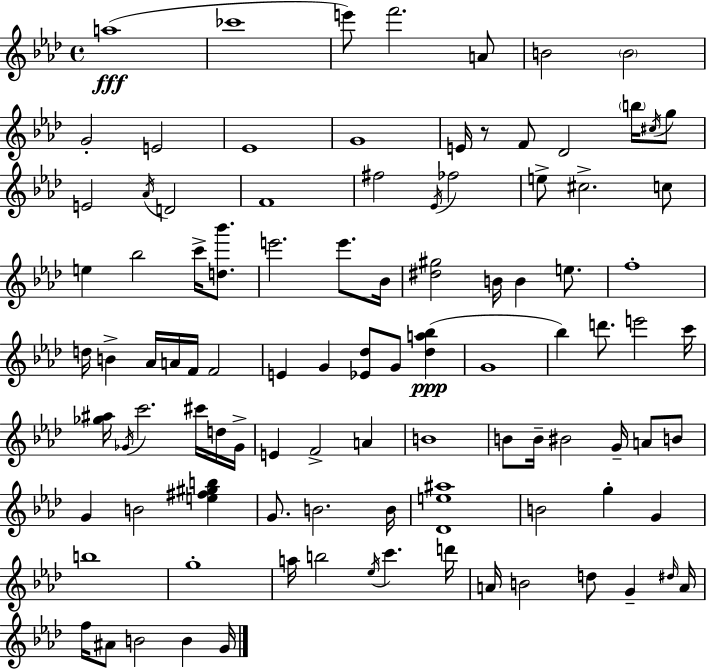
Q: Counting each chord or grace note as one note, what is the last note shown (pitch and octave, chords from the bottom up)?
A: G4